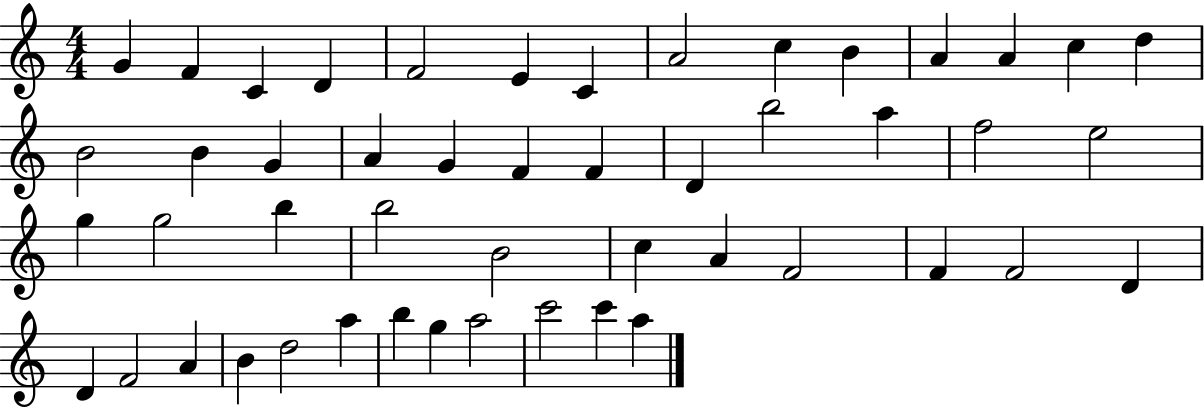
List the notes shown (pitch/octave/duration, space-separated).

G4/q F4/q C4/q D4/q F4/h E4/q C4/q A4/h C5/q B4/q A4/q A4/q C5/q D5/q B4/h B4/q G4/q A4/q G4/q F4/q F4/q D4/q B5/h A5/q F5/h E5/h G5/q G5/h B5/q B5/h B4/h C5/q A4/q F4/h F4/q F4/h D4/q D4/q F4/h A4/q B4/q D5/h A5/q B5/q G5/q A5/h C6/h C6/q A5/q